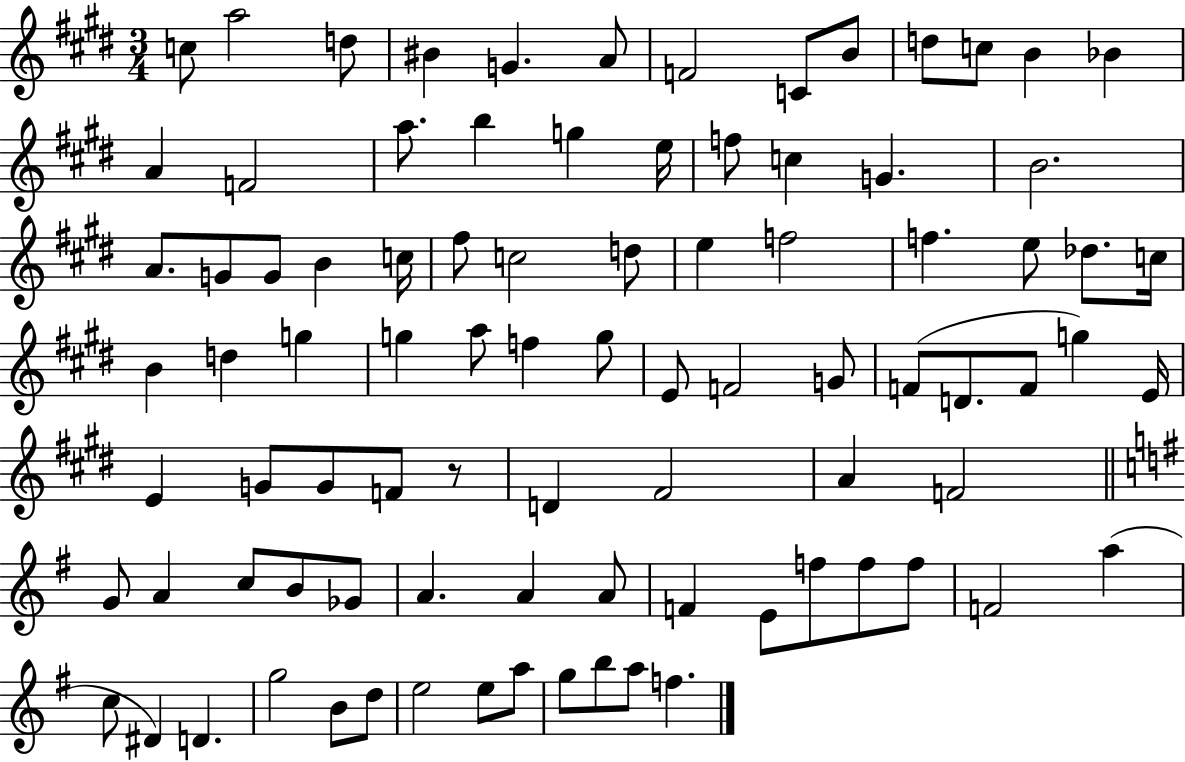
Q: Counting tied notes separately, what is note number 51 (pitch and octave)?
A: G5